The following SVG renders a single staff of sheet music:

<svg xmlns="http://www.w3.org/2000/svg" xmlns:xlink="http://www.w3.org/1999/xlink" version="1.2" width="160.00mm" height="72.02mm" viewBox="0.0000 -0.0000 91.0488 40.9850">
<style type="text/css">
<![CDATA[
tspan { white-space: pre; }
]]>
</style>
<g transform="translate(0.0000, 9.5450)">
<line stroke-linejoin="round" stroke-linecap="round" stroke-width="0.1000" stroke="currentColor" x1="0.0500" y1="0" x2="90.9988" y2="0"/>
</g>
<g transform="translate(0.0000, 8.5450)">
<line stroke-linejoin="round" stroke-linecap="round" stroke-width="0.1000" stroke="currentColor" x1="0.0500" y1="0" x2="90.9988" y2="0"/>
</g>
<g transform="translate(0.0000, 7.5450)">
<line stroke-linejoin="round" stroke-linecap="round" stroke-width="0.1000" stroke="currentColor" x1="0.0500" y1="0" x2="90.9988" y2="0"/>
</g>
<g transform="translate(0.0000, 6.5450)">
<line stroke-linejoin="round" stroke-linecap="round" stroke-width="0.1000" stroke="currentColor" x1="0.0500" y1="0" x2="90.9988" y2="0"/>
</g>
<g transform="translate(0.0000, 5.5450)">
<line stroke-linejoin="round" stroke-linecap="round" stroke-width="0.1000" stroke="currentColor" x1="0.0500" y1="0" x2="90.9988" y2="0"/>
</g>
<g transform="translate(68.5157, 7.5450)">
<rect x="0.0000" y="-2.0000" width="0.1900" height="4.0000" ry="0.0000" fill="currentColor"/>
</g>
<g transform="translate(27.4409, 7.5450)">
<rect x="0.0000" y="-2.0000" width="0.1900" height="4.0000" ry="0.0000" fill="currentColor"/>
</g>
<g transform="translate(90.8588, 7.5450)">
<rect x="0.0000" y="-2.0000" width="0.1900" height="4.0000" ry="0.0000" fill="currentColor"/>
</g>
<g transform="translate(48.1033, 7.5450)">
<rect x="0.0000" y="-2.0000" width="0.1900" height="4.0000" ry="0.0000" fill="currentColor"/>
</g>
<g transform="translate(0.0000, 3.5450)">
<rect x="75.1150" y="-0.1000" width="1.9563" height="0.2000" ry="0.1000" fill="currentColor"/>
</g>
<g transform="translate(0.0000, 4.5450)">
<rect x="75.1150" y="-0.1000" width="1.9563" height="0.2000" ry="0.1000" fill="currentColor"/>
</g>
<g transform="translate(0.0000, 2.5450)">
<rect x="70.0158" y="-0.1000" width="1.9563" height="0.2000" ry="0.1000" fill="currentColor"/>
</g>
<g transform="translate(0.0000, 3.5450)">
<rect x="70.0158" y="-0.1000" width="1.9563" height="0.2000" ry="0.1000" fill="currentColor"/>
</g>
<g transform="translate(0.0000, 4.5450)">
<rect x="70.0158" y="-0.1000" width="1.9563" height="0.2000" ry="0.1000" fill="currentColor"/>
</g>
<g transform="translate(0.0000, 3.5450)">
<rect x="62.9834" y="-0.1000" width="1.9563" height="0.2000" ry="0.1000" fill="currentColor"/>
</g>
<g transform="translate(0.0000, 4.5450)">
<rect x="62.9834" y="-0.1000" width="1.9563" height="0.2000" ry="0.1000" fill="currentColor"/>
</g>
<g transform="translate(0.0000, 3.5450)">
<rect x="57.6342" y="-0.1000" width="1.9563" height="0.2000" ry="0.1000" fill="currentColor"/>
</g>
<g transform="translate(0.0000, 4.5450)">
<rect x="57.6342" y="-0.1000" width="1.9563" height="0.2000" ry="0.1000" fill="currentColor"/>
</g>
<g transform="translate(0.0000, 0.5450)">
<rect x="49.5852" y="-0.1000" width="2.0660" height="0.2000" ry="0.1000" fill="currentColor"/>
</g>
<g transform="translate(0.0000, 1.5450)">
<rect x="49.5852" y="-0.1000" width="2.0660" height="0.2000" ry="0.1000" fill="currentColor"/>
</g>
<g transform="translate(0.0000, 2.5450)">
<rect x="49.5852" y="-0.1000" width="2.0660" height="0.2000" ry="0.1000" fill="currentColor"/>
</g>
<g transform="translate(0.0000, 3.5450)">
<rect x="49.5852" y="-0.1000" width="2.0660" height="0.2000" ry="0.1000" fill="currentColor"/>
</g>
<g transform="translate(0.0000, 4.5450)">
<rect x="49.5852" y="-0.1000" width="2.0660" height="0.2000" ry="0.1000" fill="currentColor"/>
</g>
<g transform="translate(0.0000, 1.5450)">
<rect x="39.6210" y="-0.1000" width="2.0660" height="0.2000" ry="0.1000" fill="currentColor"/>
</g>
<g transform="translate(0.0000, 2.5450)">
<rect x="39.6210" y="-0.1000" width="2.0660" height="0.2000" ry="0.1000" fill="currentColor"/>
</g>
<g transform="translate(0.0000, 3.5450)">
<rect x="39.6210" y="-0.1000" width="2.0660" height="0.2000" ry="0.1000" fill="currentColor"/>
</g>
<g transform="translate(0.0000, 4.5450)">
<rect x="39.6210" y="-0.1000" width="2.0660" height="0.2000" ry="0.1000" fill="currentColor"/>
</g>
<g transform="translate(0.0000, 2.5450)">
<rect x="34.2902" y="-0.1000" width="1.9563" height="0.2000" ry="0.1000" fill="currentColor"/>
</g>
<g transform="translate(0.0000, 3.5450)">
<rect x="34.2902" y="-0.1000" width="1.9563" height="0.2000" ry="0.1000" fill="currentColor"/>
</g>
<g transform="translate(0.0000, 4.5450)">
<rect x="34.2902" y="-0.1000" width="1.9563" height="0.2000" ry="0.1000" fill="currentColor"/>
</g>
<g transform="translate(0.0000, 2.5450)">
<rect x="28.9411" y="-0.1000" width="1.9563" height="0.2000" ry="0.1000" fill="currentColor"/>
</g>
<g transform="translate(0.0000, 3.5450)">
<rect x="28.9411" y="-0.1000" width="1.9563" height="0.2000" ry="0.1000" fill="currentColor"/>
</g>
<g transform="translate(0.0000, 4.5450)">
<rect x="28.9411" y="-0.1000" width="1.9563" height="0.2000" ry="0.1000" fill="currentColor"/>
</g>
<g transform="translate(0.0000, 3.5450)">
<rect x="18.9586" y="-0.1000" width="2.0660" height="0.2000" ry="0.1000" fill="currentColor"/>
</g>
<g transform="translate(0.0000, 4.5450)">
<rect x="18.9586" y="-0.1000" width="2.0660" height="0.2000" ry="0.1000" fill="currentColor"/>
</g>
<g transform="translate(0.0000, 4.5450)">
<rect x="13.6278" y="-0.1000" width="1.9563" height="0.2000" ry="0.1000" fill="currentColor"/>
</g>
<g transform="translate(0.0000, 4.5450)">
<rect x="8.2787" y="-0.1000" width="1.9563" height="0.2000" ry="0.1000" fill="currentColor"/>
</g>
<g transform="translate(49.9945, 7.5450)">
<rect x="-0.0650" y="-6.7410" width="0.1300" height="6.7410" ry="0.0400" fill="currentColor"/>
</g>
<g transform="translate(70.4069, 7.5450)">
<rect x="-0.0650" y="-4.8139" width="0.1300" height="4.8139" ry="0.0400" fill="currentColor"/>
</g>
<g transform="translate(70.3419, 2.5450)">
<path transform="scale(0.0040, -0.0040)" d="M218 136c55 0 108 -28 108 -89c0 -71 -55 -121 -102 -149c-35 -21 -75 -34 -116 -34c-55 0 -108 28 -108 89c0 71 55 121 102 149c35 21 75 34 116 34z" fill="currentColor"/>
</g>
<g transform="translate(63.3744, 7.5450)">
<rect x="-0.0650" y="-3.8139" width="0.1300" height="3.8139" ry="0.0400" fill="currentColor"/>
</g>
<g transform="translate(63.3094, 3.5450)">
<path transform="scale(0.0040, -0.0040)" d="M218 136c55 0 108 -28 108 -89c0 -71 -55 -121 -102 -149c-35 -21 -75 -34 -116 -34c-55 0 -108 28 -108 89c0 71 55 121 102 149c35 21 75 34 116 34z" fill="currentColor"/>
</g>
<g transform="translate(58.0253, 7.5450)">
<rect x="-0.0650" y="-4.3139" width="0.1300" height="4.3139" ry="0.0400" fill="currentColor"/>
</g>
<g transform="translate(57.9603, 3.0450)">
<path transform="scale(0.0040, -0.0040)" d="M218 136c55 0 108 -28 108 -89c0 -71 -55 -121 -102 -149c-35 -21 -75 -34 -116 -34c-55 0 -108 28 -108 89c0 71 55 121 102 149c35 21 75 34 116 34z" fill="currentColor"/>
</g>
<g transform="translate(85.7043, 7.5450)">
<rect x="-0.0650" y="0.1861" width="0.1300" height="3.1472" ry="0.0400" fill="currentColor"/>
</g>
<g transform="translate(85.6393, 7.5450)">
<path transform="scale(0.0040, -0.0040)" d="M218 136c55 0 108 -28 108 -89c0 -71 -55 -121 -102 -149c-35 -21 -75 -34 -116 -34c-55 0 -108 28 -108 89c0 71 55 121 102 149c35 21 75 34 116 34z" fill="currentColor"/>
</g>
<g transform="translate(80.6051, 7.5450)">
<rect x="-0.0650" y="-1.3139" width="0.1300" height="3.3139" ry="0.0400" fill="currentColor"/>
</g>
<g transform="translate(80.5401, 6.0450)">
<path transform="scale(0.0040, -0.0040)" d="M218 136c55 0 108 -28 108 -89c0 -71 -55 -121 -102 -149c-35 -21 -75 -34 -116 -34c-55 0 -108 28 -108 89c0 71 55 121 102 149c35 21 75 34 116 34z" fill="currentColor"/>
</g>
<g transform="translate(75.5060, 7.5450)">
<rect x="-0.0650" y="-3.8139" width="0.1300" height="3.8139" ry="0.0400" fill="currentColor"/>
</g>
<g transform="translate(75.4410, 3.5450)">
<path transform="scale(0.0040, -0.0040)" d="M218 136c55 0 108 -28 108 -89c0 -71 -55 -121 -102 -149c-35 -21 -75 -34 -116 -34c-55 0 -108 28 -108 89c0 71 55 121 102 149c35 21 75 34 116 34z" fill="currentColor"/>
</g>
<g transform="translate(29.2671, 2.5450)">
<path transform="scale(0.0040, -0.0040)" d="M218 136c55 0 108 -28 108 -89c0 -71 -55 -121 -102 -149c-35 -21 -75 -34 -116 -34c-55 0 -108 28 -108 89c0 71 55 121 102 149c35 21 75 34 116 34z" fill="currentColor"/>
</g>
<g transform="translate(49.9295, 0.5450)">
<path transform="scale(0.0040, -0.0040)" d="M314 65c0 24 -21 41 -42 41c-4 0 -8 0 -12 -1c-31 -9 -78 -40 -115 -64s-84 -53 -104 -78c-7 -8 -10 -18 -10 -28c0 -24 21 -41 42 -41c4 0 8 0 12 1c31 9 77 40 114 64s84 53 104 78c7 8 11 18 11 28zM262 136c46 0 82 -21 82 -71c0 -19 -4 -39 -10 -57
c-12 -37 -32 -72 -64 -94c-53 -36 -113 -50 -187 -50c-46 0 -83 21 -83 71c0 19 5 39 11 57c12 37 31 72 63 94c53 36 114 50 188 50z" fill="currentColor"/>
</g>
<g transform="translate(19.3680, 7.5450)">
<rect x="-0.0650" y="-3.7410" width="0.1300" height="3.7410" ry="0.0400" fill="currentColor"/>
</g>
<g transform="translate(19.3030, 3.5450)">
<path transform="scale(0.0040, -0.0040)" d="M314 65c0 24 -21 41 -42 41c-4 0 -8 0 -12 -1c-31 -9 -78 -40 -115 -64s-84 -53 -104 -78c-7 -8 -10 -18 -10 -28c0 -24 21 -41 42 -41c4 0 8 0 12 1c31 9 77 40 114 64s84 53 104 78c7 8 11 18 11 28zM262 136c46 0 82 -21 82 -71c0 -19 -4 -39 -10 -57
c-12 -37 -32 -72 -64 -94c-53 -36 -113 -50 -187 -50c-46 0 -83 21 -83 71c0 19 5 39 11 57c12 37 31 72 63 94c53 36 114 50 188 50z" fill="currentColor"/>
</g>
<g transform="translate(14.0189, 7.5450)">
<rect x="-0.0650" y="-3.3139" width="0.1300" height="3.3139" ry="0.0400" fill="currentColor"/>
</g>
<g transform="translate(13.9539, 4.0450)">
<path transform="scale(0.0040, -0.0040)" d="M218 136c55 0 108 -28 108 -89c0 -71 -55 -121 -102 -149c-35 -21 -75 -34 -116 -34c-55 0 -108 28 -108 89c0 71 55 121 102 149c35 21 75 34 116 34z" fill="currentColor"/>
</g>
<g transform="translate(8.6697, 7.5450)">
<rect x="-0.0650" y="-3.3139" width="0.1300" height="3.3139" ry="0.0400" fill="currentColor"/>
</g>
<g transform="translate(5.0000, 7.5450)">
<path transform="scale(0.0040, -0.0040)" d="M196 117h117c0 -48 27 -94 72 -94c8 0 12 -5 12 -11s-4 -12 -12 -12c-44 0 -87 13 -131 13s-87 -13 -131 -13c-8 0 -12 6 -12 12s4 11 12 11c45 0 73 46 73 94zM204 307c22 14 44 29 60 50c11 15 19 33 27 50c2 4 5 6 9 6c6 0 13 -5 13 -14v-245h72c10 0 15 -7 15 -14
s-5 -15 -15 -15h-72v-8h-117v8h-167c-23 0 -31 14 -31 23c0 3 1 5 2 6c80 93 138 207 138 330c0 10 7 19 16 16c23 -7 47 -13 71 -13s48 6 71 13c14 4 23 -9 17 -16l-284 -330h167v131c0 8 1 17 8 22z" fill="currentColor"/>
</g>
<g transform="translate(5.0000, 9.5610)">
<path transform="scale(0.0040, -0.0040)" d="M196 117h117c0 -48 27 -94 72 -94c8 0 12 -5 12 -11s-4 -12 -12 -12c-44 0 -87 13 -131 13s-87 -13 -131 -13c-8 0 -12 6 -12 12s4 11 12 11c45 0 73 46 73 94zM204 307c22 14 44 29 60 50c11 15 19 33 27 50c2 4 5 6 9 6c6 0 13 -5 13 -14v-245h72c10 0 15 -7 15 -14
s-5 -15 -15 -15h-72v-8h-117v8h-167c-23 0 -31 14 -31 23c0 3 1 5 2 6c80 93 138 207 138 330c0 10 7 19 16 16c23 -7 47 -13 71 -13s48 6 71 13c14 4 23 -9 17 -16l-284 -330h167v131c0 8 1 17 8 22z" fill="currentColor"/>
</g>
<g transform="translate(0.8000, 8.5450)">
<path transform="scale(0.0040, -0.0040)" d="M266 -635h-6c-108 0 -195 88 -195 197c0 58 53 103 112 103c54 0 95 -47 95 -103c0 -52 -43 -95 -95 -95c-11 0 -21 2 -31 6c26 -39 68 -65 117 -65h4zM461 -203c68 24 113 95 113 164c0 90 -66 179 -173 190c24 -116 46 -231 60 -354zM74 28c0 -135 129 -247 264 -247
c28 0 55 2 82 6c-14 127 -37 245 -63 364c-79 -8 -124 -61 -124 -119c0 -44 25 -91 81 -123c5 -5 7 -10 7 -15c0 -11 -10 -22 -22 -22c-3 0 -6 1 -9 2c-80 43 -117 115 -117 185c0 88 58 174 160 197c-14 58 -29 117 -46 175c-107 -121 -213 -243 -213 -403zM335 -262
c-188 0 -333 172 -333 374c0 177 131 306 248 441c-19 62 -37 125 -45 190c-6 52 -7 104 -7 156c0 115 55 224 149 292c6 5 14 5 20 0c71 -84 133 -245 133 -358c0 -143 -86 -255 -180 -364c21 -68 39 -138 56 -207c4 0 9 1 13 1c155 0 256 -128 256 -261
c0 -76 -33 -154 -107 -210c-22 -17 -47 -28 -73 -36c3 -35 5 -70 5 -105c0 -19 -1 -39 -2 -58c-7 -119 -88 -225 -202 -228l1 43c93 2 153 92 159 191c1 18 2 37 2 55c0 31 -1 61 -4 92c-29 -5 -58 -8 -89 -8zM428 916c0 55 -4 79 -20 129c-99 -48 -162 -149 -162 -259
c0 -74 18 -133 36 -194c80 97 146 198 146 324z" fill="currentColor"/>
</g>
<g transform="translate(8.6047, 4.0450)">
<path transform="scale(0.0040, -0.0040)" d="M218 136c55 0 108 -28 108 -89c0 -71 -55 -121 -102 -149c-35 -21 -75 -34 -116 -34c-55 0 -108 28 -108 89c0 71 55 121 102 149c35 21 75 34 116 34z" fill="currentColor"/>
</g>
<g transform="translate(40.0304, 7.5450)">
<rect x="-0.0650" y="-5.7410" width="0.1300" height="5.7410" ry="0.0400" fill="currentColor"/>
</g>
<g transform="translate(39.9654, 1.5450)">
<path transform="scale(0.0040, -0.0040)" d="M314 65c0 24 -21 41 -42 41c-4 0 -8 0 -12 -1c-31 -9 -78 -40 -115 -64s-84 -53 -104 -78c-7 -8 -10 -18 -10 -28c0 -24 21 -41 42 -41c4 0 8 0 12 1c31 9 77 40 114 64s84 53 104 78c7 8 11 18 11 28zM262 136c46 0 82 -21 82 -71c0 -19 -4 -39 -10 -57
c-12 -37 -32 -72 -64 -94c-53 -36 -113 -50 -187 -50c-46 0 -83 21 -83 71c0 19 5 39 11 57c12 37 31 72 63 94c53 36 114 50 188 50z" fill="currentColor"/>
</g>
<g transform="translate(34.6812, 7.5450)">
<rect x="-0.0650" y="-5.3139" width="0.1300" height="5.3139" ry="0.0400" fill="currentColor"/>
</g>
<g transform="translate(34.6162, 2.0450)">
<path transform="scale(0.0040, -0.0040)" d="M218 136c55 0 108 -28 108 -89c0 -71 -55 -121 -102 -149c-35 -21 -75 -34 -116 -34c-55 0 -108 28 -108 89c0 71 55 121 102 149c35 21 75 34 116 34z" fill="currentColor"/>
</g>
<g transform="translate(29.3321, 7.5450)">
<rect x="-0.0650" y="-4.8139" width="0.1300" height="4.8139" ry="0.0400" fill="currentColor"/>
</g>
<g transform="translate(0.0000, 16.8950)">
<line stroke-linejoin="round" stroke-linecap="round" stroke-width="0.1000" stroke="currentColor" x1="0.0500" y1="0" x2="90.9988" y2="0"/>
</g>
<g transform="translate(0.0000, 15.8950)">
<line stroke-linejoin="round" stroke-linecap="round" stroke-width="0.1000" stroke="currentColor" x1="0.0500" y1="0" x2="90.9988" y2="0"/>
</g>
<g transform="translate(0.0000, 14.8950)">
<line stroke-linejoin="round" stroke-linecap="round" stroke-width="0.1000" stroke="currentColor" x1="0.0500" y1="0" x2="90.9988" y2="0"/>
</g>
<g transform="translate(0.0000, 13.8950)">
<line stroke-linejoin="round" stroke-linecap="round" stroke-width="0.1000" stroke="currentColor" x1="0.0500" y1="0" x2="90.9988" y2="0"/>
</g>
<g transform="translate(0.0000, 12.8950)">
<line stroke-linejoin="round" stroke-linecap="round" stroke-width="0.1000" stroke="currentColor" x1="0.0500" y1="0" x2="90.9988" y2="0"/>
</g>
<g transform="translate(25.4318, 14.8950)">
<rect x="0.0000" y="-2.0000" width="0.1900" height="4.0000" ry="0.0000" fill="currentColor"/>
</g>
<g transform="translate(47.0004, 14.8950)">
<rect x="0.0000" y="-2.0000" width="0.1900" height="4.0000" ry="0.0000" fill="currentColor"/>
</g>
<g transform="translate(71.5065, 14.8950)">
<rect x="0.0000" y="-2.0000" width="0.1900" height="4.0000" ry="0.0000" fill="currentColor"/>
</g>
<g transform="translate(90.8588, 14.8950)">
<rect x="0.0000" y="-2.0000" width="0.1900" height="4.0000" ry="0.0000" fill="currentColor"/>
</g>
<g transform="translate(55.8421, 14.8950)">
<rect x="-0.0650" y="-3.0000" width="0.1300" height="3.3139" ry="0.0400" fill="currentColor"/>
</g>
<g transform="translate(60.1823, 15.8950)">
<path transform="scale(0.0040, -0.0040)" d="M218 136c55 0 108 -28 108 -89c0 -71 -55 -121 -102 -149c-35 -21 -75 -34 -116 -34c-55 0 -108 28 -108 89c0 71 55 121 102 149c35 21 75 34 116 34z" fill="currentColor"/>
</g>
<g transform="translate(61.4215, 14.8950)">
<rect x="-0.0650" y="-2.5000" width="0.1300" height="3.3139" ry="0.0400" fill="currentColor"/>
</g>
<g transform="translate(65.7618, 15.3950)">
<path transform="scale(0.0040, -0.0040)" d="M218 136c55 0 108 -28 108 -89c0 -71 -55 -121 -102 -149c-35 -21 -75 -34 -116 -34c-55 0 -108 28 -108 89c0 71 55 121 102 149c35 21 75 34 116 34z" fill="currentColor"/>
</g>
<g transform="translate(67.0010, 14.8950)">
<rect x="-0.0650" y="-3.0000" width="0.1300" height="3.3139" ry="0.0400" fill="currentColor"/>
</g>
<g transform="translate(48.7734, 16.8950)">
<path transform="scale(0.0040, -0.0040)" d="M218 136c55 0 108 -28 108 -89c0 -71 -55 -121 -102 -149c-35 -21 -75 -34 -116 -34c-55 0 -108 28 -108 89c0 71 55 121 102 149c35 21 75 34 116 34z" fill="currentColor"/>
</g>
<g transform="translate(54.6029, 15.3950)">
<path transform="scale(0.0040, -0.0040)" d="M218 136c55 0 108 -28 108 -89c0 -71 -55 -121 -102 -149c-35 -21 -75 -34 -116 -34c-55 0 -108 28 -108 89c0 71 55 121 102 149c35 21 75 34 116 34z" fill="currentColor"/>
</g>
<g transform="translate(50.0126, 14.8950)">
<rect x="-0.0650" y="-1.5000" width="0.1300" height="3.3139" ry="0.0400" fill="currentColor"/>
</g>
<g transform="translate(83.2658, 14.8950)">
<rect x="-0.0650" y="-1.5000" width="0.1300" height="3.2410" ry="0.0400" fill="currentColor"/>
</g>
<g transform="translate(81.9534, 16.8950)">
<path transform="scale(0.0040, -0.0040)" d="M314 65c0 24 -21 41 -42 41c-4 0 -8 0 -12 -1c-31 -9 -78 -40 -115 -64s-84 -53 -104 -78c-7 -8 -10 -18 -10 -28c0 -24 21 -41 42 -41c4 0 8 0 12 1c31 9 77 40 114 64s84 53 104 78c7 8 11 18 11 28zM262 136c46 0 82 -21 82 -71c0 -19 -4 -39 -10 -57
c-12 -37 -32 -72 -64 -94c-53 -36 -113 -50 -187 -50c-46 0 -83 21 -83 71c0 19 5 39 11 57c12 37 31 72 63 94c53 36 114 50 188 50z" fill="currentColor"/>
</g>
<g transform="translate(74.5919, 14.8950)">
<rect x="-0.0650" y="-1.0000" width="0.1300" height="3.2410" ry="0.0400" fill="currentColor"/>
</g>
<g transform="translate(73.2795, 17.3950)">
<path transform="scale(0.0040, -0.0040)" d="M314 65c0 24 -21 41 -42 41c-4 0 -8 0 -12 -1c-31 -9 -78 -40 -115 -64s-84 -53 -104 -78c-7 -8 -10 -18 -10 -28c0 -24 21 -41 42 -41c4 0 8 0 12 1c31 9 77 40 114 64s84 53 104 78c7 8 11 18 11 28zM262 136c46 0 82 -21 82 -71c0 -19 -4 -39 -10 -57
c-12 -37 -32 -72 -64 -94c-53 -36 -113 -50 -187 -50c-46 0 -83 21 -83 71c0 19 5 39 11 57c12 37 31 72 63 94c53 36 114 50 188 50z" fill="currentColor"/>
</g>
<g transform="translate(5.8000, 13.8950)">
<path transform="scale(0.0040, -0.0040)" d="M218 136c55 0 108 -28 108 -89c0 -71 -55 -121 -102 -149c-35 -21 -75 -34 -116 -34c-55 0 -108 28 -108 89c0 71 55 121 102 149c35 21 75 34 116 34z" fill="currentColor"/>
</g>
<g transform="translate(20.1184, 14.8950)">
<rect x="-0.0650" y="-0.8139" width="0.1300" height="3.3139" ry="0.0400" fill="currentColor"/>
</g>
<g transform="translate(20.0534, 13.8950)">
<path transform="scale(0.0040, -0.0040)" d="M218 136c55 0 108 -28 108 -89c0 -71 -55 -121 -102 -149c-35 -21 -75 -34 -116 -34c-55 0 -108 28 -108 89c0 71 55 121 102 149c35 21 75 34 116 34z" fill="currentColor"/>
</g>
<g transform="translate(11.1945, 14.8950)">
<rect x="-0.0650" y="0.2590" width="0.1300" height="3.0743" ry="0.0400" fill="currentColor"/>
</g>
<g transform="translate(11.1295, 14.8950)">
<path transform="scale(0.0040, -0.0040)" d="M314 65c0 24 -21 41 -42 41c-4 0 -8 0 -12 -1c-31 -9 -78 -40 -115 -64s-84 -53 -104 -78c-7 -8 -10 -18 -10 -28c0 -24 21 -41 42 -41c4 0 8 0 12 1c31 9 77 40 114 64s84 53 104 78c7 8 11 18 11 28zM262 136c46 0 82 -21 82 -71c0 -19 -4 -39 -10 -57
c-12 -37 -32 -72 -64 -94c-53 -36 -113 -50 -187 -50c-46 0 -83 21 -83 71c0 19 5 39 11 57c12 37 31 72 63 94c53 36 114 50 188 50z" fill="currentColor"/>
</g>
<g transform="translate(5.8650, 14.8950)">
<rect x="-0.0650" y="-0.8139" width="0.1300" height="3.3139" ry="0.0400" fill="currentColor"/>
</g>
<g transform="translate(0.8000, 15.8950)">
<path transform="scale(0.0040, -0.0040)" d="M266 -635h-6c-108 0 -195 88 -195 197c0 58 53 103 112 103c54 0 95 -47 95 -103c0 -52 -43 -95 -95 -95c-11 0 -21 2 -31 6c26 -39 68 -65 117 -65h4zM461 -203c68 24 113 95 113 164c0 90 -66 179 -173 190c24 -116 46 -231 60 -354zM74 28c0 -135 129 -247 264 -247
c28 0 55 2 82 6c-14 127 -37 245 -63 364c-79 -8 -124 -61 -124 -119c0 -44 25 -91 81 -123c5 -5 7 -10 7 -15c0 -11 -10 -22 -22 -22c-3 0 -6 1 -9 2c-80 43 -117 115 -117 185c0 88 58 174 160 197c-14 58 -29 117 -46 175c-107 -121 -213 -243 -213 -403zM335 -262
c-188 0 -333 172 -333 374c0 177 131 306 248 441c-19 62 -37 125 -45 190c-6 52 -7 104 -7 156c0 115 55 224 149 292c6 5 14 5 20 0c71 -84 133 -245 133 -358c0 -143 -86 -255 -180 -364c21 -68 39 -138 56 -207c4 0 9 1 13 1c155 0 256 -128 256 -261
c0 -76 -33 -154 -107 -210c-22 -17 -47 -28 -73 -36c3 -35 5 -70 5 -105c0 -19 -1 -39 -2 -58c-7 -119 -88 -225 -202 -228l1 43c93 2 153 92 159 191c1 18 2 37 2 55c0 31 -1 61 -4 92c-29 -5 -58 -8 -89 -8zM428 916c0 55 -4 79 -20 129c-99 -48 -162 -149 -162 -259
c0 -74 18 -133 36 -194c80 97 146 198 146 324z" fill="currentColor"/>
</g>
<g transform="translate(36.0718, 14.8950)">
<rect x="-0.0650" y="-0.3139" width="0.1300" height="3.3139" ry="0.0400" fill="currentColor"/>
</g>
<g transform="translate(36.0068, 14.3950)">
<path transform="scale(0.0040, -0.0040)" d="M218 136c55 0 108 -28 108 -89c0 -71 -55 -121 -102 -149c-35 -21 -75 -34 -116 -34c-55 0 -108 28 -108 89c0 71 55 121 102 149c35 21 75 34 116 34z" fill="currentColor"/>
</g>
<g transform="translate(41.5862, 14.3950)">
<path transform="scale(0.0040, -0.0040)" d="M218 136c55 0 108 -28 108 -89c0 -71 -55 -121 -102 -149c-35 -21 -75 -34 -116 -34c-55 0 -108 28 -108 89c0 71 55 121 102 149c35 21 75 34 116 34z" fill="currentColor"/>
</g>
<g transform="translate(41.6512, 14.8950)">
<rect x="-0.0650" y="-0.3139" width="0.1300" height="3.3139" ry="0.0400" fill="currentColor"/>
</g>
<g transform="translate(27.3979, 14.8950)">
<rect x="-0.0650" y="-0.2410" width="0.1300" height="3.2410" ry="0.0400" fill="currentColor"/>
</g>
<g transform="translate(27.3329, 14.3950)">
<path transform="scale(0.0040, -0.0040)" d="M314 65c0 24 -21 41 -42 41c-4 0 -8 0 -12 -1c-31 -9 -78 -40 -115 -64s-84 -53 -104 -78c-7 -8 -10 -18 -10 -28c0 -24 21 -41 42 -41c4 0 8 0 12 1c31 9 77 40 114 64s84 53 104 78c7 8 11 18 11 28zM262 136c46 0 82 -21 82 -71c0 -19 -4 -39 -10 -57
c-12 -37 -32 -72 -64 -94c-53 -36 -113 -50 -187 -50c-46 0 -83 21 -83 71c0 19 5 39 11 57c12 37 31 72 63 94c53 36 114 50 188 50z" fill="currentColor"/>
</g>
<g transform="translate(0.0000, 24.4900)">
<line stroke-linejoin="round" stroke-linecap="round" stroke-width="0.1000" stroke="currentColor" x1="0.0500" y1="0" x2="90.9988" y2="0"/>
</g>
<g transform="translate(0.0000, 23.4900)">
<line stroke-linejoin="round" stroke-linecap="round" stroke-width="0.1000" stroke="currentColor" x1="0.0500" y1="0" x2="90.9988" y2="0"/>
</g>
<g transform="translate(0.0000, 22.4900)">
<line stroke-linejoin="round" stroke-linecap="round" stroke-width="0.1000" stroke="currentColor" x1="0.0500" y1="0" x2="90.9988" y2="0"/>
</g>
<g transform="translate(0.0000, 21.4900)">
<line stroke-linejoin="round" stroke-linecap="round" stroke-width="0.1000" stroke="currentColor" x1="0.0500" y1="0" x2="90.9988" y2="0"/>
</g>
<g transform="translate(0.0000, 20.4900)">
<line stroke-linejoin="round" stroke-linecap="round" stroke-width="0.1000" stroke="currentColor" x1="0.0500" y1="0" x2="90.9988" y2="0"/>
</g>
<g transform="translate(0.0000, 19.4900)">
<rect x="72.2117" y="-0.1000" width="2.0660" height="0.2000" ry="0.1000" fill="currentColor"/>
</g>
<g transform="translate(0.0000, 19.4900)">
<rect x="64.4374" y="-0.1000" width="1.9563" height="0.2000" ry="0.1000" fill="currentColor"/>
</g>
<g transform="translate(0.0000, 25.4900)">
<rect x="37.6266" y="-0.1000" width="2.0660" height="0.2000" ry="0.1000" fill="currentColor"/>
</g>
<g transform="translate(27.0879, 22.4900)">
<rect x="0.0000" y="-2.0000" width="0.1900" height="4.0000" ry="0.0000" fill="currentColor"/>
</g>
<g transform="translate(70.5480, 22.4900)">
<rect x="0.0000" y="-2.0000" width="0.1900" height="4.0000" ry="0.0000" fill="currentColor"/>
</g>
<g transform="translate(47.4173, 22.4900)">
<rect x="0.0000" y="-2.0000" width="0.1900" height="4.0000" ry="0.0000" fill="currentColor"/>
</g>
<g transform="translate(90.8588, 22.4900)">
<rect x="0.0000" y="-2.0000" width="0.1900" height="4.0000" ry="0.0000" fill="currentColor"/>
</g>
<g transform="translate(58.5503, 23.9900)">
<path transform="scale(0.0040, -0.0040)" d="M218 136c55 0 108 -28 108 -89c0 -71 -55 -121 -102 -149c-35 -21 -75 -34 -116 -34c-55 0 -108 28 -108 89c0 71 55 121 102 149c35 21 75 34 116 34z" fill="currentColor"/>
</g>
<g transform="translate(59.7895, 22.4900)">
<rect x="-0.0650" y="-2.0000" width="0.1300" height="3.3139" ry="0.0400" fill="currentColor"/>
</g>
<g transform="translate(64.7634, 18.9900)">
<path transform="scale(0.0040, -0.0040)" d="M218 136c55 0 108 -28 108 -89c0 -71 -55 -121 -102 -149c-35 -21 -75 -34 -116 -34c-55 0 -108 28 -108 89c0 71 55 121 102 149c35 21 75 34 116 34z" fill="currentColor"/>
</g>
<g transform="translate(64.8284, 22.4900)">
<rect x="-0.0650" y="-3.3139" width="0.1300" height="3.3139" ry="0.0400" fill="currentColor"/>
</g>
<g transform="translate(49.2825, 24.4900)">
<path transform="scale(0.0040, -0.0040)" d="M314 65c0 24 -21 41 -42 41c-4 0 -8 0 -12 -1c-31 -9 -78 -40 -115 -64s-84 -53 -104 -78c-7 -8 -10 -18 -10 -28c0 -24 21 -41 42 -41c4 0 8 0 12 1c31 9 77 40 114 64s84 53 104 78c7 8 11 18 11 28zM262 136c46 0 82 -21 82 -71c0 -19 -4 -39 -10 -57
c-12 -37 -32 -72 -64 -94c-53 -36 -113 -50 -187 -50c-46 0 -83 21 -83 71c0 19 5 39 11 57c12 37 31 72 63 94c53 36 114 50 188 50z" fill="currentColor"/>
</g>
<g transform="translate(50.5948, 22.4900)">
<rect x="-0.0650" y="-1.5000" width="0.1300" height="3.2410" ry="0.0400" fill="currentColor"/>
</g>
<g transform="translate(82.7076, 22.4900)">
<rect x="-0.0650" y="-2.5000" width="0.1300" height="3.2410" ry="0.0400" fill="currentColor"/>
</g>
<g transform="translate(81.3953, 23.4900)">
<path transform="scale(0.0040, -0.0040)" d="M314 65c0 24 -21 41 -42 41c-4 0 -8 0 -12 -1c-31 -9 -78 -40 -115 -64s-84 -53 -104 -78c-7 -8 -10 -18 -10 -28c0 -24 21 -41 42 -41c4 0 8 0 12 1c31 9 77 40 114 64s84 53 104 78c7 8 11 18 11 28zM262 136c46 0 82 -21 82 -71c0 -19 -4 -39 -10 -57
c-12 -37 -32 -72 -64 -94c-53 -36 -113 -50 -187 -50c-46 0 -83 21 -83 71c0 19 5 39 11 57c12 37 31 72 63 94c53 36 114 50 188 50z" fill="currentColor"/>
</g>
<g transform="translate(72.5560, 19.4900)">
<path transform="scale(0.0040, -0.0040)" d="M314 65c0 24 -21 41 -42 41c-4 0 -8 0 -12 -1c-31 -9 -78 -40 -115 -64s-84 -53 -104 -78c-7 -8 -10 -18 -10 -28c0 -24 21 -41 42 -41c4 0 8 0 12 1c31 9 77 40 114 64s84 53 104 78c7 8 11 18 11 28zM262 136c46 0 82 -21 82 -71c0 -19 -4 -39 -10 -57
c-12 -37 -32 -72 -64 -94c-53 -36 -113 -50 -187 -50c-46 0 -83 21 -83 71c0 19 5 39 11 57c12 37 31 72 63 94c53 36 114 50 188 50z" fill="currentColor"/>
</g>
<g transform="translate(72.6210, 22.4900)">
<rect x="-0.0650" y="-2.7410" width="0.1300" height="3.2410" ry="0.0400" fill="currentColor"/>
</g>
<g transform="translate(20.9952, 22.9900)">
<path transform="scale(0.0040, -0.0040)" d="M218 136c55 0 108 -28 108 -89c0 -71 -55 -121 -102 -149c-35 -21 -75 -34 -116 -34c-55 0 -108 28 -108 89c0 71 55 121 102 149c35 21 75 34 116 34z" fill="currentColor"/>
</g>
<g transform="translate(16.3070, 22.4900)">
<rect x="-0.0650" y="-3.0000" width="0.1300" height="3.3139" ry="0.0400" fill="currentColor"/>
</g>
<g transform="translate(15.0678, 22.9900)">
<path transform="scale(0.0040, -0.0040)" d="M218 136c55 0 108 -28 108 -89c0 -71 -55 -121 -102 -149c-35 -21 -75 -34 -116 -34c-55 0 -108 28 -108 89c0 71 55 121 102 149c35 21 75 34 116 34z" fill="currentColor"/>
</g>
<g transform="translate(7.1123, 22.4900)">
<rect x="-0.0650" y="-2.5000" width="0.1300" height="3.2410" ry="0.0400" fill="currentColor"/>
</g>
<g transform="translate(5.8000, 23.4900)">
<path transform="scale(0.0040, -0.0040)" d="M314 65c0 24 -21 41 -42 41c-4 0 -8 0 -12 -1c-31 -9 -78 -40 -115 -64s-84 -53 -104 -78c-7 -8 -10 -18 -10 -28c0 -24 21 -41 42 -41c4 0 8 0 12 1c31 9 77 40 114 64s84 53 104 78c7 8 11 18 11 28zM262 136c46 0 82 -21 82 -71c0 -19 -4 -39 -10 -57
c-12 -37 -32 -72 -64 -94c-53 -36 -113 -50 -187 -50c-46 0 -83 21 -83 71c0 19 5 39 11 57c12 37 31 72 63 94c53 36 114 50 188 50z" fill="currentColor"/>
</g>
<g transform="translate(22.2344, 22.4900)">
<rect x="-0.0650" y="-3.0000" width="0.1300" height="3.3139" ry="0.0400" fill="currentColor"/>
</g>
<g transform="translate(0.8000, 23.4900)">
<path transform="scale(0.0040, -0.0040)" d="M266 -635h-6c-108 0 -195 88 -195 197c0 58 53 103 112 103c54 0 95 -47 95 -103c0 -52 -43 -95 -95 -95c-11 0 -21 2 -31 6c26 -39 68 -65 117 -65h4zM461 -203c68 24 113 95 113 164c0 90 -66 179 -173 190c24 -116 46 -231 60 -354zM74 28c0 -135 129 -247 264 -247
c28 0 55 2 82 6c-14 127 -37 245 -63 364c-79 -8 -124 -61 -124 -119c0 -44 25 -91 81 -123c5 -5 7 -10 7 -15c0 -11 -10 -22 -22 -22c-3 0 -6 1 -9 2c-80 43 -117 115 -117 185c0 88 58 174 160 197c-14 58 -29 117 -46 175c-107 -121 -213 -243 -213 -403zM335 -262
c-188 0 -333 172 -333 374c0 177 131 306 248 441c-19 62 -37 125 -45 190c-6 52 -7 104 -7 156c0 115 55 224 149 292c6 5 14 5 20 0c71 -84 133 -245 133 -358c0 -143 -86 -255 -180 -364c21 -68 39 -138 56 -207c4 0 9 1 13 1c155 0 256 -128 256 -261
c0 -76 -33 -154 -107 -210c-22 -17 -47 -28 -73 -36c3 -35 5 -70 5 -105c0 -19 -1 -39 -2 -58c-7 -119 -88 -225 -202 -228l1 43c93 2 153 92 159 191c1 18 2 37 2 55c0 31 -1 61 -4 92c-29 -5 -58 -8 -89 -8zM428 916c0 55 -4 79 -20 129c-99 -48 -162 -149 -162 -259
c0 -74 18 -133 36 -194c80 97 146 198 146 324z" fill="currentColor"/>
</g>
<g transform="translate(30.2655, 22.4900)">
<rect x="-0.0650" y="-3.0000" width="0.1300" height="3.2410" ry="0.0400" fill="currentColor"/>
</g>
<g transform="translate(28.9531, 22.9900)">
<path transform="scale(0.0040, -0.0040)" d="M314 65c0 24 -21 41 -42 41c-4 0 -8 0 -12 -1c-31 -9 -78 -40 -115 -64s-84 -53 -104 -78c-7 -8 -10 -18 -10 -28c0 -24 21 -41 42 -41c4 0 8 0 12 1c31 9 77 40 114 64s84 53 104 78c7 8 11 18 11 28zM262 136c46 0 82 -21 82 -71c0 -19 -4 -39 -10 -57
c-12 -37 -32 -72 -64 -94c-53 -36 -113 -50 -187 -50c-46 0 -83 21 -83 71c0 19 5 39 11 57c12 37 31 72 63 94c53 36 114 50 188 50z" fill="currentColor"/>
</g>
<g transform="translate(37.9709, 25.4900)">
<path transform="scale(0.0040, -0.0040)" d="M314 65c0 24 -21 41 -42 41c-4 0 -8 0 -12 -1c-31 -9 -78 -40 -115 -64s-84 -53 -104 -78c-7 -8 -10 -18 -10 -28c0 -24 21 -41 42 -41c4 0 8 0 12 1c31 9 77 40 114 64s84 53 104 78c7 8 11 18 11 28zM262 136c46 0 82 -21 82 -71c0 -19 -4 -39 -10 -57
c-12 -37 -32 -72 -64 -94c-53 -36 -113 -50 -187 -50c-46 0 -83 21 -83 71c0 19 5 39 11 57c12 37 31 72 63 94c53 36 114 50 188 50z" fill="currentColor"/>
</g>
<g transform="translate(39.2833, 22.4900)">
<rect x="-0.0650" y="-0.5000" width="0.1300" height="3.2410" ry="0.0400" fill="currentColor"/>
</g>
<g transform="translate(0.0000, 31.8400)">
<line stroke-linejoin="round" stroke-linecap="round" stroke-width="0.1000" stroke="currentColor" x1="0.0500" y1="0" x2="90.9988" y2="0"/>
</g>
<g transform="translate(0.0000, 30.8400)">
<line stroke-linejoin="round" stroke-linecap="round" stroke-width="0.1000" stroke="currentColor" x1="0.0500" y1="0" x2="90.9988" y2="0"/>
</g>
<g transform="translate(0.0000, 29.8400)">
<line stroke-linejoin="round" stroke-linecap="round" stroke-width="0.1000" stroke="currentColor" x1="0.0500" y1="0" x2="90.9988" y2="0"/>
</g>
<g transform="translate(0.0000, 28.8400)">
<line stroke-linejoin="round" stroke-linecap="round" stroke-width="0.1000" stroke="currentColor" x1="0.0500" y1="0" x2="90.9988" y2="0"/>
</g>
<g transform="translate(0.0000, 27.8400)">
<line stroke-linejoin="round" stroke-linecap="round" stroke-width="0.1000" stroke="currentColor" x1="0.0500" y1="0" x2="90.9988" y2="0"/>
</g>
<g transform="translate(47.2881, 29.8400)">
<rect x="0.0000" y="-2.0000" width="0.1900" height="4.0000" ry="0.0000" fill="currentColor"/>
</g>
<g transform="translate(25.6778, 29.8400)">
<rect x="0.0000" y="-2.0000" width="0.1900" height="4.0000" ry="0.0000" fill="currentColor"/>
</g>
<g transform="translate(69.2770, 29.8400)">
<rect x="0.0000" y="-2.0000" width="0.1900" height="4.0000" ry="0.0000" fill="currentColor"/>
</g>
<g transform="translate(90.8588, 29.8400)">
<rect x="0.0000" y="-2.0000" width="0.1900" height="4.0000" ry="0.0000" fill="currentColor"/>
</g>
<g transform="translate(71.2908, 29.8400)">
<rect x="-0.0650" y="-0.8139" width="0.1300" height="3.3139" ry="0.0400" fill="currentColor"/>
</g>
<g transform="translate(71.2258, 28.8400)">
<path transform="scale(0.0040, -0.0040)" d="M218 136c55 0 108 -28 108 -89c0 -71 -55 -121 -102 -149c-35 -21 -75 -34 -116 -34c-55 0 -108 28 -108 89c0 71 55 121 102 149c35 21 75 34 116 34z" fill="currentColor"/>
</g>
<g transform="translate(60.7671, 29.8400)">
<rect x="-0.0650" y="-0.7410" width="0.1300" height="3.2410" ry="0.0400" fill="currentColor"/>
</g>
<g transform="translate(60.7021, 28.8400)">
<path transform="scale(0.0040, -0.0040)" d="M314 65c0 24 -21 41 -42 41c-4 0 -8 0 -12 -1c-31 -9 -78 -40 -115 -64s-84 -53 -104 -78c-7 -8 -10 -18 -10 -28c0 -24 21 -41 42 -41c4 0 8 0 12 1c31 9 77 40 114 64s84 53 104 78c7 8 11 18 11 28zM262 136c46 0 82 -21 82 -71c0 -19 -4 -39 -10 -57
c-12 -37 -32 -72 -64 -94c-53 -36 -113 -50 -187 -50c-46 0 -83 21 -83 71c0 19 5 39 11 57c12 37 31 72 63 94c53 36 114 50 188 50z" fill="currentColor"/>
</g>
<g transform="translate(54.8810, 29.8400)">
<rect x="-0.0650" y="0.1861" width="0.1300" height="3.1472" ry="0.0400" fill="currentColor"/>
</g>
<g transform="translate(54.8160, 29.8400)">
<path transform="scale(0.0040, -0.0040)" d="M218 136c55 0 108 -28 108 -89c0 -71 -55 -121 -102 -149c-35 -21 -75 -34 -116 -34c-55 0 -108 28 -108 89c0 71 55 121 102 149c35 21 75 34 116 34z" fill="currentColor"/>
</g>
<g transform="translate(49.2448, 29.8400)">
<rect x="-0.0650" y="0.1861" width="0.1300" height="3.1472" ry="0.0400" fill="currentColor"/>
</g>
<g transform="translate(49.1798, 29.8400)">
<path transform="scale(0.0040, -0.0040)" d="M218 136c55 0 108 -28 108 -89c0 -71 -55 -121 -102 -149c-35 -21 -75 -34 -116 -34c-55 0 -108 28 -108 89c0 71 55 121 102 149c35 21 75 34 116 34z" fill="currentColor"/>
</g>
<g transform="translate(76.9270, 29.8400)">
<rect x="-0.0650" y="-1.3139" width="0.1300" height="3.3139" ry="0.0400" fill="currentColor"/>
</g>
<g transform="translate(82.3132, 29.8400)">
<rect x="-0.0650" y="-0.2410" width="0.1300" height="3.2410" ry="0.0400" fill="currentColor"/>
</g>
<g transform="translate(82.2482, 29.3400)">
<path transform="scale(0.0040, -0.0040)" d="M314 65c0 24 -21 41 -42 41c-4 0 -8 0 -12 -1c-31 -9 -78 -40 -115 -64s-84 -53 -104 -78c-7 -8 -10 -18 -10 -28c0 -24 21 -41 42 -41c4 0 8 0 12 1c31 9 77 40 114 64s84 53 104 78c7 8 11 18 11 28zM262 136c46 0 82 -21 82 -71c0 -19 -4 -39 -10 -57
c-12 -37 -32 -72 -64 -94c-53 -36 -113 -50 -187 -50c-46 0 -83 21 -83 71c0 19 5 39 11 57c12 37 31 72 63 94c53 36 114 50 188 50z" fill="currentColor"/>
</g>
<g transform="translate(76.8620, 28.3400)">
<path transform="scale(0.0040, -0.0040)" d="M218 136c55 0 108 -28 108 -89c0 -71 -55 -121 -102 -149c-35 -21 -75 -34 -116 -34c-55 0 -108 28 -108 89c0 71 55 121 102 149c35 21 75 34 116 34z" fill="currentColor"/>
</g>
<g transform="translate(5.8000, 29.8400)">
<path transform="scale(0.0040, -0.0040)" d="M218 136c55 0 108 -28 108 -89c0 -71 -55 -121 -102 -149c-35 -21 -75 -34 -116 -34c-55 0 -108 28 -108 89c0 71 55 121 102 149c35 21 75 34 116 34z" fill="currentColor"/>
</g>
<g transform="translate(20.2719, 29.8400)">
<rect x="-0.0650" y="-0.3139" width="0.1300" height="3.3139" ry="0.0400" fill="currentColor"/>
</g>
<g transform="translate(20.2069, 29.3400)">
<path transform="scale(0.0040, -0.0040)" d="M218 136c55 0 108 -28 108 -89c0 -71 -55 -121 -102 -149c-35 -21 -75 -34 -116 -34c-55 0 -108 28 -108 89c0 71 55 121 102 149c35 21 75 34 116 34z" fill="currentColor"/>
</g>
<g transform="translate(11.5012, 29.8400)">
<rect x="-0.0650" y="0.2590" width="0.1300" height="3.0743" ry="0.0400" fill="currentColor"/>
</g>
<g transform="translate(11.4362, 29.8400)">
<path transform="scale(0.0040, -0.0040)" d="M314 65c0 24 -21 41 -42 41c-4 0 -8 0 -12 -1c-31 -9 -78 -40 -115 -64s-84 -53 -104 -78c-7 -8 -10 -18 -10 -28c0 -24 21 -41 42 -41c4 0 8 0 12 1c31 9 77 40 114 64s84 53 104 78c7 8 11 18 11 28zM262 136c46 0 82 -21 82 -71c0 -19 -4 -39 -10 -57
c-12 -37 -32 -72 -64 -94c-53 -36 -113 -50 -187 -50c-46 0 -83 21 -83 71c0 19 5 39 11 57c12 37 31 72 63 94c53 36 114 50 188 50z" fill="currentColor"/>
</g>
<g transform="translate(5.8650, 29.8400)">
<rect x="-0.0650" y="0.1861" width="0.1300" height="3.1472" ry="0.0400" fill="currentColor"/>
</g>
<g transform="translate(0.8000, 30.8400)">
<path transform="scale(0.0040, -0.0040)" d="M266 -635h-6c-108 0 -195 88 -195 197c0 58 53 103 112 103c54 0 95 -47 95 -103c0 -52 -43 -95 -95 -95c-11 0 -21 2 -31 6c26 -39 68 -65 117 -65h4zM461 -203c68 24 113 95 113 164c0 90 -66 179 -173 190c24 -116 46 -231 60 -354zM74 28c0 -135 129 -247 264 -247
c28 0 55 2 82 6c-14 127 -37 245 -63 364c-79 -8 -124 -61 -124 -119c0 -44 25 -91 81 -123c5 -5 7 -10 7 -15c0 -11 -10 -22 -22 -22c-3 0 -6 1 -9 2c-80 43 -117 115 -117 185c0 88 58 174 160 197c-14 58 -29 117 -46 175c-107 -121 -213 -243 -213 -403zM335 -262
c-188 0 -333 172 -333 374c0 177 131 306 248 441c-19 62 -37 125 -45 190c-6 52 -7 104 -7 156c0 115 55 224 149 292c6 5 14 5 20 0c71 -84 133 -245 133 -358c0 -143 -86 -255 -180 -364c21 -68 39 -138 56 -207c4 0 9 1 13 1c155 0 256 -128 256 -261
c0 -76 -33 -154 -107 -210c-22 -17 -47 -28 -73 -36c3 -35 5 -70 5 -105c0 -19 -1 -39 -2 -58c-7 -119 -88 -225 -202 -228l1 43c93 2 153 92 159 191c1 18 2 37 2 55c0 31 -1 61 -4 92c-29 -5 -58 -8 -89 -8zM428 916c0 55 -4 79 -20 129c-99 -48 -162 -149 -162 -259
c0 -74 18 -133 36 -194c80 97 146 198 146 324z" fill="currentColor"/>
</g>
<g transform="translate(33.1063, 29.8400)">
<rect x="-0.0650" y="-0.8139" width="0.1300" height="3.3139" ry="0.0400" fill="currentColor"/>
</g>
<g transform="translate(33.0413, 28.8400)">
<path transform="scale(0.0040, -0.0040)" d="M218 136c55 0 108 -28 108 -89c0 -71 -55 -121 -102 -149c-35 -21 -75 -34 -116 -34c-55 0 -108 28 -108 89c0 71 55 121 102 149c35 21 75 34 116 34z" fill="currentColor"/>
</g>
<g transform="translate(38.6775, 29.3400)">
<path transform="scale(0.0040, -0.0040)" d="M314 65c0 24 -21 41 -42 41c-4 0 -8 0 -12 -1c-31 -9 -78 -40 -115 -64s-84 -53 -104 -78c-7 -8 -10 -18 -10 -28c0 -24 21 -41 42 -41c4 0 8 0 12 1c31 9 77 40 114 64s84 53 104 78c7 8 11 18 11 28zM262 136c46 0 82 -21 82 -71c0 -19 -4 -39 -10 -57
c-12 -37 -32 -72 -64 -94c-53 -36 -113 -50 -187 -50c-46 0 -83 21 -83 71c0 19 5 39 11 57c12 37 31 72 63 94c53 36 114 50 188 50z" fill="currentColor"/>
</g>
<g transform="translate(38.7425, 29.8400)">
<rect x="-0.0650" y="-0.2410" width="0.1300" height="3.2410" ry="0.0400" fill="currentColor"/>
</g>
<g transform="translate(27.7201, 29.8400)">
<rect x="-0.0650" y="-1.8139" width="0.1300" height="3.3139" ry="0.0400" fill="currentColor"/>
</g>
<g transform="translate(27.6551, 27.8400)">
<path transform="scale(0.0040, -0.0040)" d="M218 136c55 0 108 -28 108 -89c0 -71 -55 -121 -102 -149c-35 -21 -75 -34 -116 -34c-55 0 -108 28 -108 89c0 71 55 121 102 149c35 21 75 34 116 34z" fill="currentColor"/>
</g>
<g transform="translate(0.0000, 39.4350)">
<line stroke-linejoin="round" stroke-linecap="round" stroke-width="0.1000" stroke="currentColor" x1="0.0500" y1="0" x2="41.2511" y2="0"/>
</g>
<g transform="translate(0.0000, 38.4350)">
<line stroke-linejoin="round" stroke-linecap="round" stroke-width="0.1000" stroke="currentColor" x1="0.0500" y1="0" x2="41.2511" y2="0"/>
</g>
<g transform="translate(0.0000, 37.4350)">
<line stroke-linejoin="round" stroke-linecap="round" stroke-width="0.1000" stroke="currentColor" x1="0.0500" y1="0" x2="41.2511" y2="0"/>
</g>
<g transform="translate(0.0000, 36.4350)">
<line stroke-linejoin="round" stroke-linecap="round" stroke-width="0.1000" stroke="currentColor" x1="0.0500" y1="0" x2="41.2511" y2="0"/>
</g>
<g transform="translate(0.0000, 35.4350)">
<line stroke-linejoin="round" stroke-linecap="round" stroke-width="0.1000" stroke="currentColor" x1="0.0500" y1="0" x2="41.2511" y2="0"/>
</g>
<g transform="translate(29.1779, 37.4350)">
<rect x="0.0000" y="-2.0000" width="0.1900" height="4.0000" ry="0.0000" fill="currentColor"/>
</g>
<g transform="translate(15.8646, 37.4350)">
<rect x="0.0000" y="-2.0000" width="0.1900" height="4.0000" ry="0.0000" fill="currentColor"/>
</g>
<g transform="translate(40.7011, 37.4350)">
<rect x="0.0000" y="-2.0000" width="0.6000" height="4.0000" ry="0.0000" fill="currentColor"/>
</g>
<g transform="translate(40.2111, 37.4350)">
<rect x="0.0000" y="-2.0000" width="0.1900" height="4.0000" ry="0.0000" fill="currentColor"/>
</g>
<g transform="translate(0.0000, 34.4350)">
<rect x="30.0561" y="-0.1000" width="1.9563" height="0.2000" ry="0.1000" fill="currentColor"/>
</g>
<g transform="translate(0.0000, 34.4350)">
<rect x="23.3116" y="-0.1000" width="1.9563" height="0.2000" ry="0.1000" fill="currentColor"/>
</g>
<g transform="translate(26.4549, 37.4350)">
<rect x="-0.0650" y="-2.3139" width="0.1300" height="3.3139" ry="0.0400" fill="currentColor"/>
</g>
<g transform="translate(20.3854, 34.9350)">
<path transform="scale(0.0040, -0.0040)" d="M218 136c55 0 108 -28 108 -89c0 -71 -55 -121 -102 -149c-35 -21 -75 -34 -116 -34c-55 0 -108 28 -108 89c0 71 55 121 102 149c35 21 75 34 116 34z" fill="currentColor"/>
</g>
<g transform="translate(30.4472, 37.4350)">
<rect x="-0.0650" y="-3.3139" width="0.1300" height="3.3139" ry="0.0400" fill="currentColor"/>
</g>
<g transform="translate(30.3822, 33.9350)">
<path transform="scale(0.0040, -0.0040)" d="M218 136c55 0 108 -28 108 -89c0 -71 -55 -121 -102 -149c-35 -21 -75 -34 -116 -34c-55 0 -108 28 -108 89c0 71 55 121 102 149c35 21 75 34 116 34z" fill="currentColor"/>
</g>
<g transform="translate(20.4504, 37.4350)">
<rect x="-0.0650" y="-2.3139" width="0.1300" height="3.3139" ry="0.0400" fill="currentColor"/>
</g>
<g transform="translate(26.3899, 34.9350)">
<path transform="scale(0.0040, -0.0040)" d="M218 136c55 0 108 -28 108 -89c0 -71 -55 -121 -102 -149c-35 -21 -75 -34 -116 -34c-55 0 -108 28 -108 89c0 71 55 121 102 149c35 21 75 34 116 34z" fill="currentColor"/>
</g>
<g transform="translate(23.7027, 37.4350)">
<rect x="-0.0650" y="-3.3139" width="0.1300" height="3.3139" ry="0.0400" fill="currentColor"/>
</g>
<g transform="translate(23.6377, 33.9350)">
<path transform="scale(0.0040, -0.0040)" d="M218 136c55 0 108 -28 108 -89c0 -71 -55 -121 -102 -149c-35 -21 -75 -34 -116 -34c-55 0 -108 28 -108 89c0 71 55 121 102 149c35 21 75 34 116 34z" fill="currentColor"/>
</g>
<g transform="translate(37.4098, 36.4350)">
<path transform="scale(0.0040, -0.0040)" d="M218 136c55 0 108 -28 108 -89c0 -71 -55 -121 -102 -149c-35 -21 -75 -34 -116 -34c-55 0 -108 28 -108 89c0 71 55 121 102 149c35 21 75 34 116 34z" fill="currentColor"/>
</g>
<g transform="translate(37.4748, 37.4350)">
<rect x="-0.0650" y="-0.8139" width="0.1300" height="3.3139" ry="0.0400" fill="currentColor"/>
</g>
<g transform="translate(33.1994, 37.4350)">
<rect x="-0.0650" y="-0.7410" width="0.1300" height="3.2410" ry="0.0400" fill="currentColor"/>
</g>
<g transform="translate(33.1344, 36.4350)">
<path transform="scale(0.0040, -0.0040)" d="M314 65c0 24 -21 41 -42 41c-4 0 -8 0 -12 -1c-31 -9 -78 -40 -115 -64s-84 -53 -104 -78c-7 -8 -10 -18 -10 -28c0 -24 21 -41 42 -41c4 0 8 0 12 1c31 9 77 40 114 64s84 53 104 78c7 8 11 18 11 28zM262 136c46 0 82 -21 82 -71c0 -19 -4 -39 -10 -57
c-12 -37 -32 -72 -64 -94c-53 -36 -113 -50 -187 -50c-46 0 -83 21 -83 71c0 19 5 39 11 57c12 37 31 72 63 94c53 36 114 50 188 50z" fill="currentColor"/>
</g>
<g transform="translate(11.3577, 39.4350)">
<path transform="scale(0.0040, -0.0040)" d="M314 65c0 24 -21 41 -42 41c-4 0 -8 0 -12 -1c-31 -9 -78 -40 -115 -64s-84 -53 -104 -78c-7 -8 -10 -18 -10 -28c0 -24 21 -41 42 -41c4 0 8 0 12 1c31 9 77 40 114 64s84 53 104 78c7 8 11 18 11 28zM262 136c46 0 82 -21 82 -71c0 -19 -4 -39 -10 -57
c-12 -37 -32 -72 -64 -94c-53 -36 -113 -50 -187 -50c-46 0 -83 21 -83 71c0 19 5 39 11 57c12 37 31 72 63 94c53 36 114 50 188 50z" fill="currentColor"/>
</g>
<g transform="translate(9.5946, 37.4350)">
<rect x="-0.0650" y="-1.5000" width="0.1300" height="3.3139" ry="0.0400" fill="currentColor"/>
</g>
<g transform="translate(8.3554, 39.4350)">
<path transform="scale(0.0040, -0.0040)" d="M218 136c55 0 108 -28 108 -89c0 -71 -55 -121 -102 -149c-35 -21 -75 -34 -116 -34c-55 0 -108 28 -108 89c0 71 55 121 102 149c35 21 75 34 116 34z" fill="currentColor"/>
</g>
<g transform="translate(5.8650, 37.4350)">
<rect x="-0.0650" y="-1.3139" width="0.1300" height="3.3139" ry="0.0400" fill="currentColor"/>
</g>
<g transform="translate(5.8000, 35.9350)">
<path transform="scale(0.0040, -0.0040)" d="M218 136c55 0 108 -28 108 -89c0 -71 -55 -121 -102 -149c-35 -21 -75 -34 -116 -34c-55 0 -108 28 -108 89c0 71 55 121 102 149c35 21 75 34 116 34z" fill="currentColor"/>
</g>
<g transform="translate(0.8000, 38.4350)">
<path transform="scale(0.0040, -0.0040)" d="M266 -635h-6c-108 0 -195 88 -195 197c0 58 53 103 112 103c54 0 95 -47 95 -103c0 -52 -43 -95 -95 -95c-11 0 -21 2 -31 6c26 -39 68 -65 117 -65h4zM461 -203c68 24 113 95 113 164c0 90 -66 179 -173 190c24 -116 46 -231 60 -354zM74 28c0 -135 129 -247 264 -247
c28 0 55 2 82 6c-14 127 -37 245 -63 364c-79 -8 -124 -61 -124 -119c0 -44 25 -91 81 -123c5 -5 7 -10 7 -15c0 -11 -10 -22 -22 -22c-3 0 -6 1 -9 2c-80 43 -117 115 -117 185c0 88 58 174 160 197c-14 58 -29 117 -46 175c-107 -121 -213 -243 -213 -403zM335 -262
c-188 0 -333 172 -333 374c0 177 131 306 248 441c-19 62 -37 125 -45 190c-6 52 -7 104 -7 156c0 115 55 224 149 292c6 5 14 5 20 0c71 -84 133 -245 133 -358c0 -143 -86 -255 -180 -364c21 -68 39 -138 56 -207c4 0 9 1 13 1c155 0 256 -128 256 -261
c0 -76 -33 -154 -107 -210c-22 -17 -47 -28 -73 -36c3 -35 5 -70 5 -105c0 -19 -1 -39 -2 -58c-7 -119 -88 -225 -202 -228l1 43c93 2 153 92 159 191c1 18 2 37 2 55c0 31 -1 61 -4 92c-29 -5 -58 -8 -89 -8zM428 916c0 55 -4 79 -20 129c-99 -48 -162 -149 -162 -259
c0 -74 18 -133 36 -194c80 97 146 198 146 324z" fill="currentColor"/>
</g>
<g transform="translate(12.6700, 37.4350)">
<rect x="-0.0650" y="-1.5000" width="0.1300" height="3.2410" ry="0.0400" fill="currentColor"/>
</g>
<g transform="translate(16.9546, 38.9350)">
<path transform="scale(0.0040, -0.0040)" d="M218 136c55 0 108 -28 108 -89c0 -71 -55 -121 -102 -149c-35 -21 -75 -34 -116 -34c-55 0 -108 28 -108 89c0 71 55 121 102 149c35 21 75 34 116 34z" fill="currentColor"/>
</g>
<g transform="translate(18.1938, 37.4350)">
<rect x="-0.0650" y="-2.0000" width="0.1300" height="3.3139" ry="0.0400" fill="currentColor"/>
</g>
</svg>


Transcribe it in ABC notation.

X:1
T:
M:4/4
L:1/8
K:C
b2 b2 c'4 | e'2 f'2 g'4 | b'4 d'2 c'2 | e'2 c'2 e2 B2 |
d2 B4 d2 | c4 c2 c2 | E2 A2 G2 A2 | D4 E4 |
G4 A2 A2 | A4 C4 | E4 F2 b2 | a4 G4 |
B2 B4 c2 | f2 d2 c4 | B2 B2 d4 | d2 e2 c4 |
e2 E2 E4 | F2 g2 b2 g2 | b2 d4 d2 |]